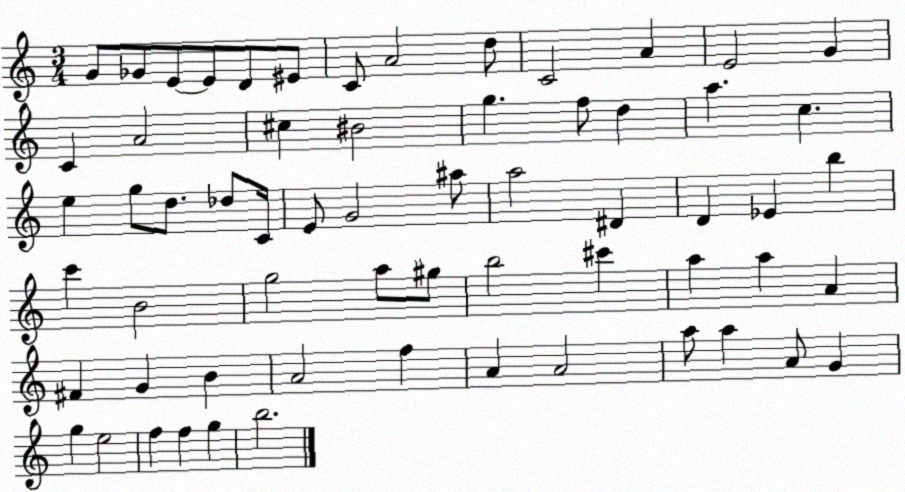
X:1
T:
M:3/4
L:1/8
K:C
G _G E- E D ^E | C A4 d | C4 A2 | E4 G2 |
C2 A4 | ^c2 ^B4 | g3 f d2 | a3 c3 |
e2 g d3/2 _d C/2 | E G4 ^a | a4 ^D2 | D2 _E2 b2 |
c'2 B4 | g4 a ^g | b4 ^c'2 | a2 a2 A2 |
^F2 G2 B2 | A4 f2 | A2 A4 | a a2 A G2 |
g2 e4 | f2 f2 g2 | b6 |]